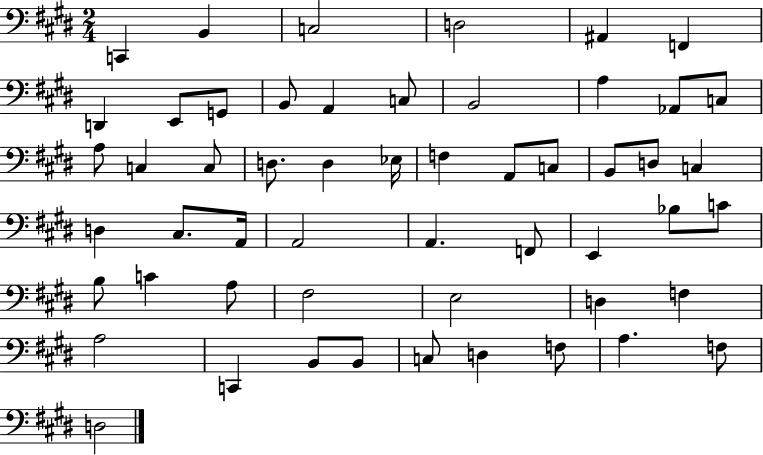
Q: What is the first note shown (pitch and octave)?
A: C2